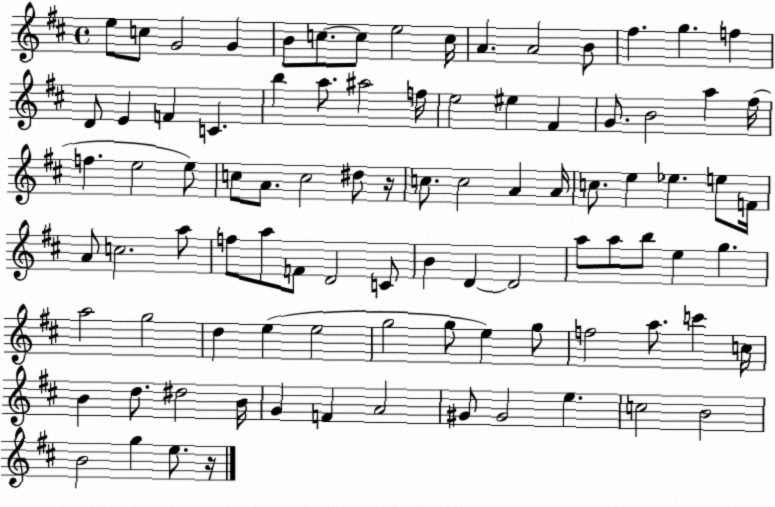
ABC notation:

X:1
T:
M:C
L:1/8
K:D
e =c G4 G2 | B =c3/2- =c e4 =c/2 | A3 A4 B | f3 g3 =f2 |
D E2 =F2 =C3 | b2 a3/2 ^a4 =f/2 | e4 ^e2 F2 | G3/2 B4 a2 (f/2 |
=f3 e4 e) | =c A3/2 =c4 ^d z/2 | =c3/2 =c4 A2 A/2 | =c3/2 e2 _e3 =e =F/2 |
A =c6 a | =f a =F D4 =C | B2 D2- D4 | a a b e2 g3 |
a4 g4 | d2 (e2 e4 | g4 g e2) g | =f4 a3/2 =c'2 =c/2 |
B2 d3/2 ^d4 B/2 | G2 =F2 A4 | ^G ^G4 e3 | =c4 B4 |
B4 g2 e3/2 z/2 |]